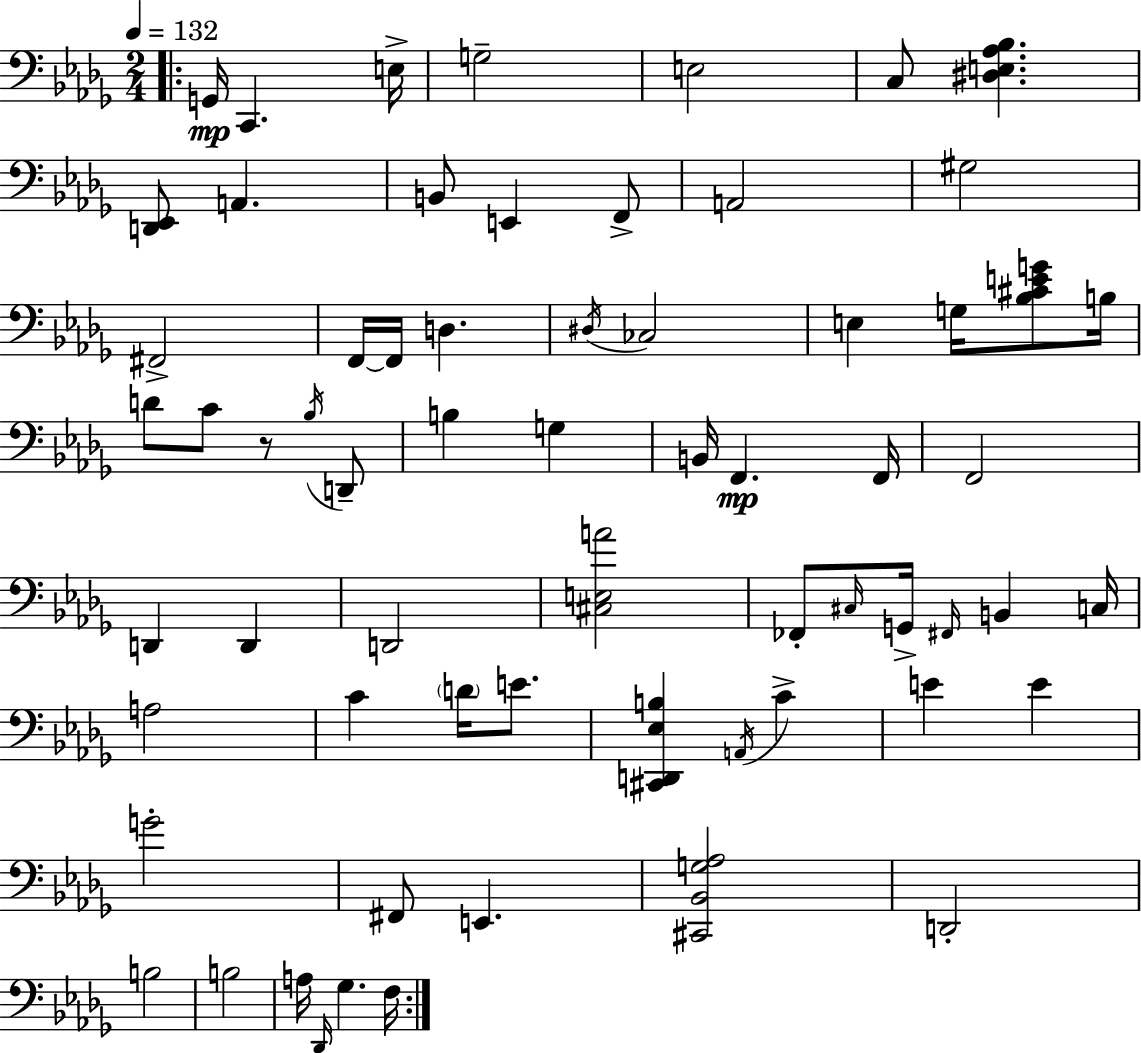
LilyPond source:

{
  \clef bass
  \numericTimeSignature
  \time 2/4
  \key bes \minor
  \tempo 4 = 132
  \repeat volta 2 { \bar ".|:" g,16\mp c,4. e16-> | g2-- | e2 | c8 <dis e aes bes>4. | \break <d, ees,>8 a,4. | b,8 e,4 f,8-> | a,2 | gis2 | \break fis,2-> | f,16~ f,16 d4. | \acciaccatura { dis16 } ces2 | e4 g16 <bes cis' e' g'>8 b16 | \break d'8 c'8 r8 \acciaccatura { bes16 } d,8-- | b4 g4 | b,16 f,4.\mp f,16 | f,2 | \break d,4 d,4 | d,2 | <cis e a'>2 | fes,8-. \grace { cis16 } g,16-> \grace { fis,16 } b,4 c16 | \break a2 | c'4 \parenthesize d'16 e'8. | <cis, d, ees b>4 \acciaccatura { a,16 } c'4-> | e'4 e'4 | \break g'2-. | fis,8 e,4. | <cis, bes, g aes>2 | d,2-. | \break b2 | b2 | a16 \grace { des,16 } ges4. f16 | }
}